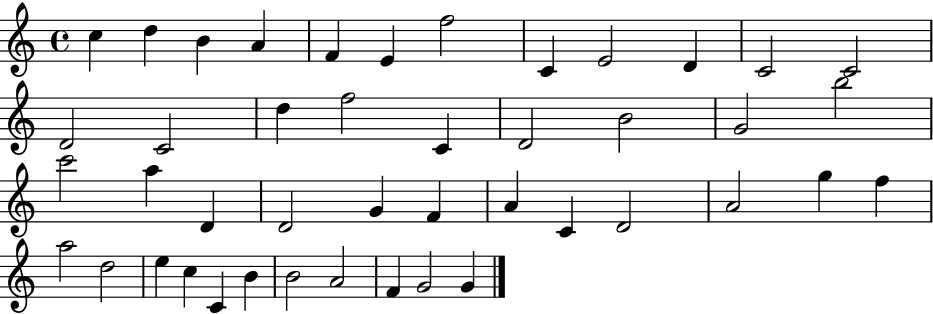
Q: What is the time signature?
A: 4/4